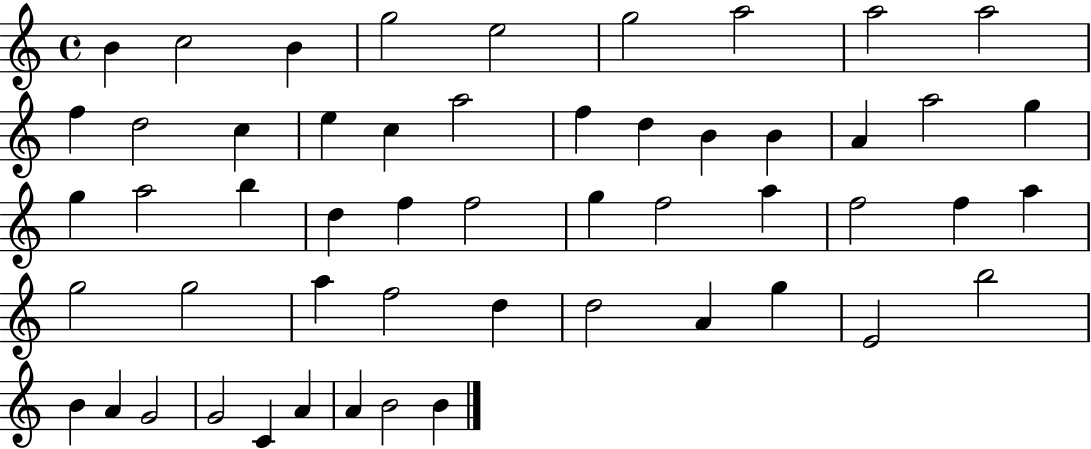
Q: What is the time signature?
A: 4/4